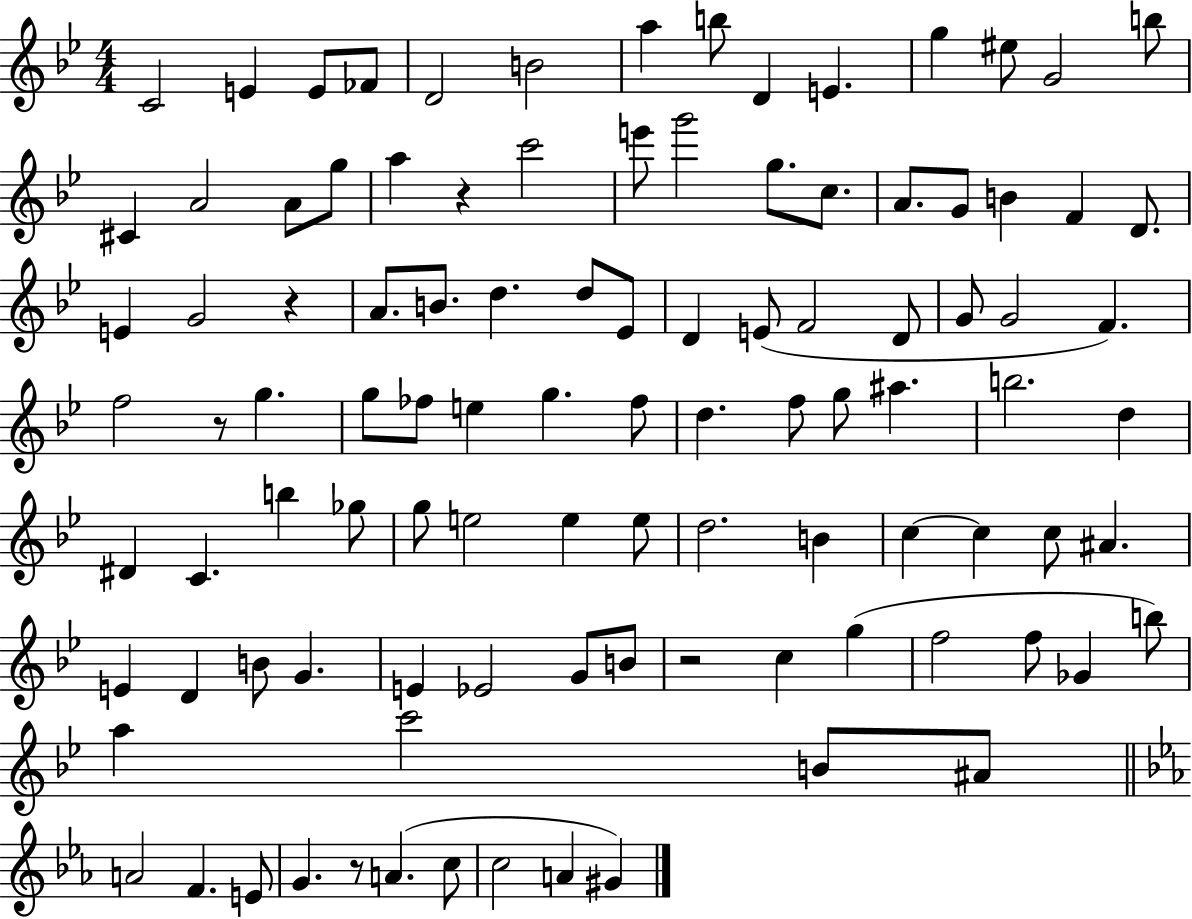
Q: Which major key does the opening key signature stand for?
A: Bb major